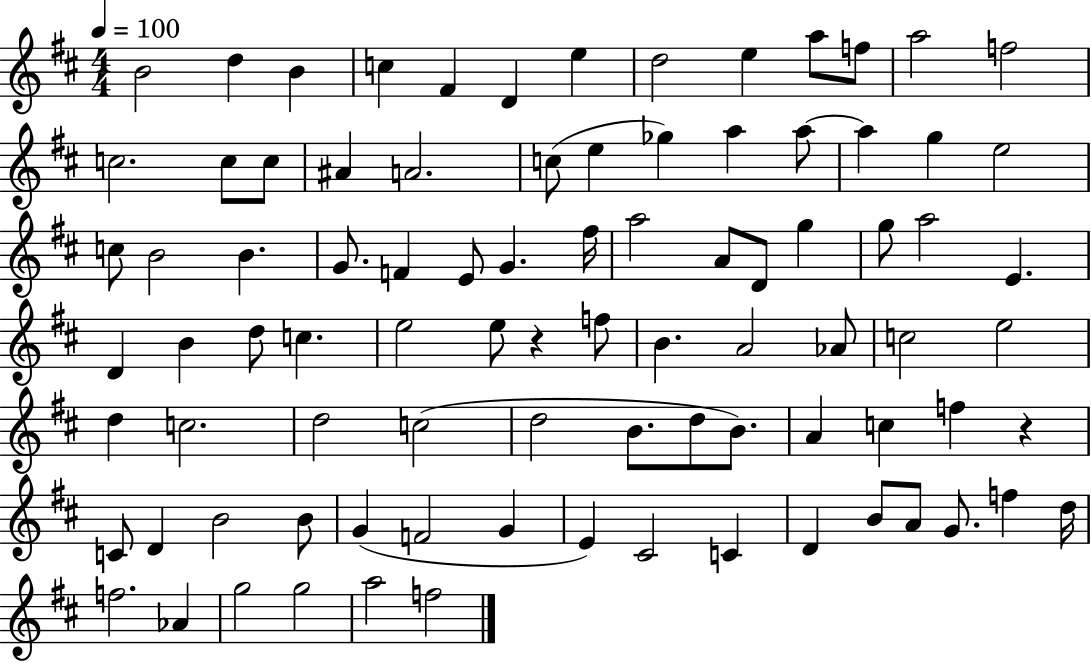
B4/h D5/q B4/q C5/q F#4/q D4/q E5/q D5/h E5/q A5/e F5/e A5/h F5/h C5/h. C5/e C5/e A#4/q A4/h. C5/e E5/q Gb5/q A5/q A5/e A5/q G5/q E5/h C5/e B4/h B4/q. G4/e. F4/q E4/e G4/q. F#5/s A5/h A4/e D4/e G5/q G5/e A5/h E4/q. D4/q B4/q D5/e C5/q. E5/h E5/e R/q F5/e B4/q. A4/h Ab4/e C5/h E5/h D5/q C5/h. D5/h C5/h D5/h B4/e. D5/e B4/e. A4/q C5/q F5/q R/q C4/e D4/q B4/h B4/e G4/q F4/h G4/q E4/q C#4/h C4/q D4/q B4/e A4/e G4/e. F5/q D5/s F5/h. Ab4/q G5/h G5/h A5/h F5/h